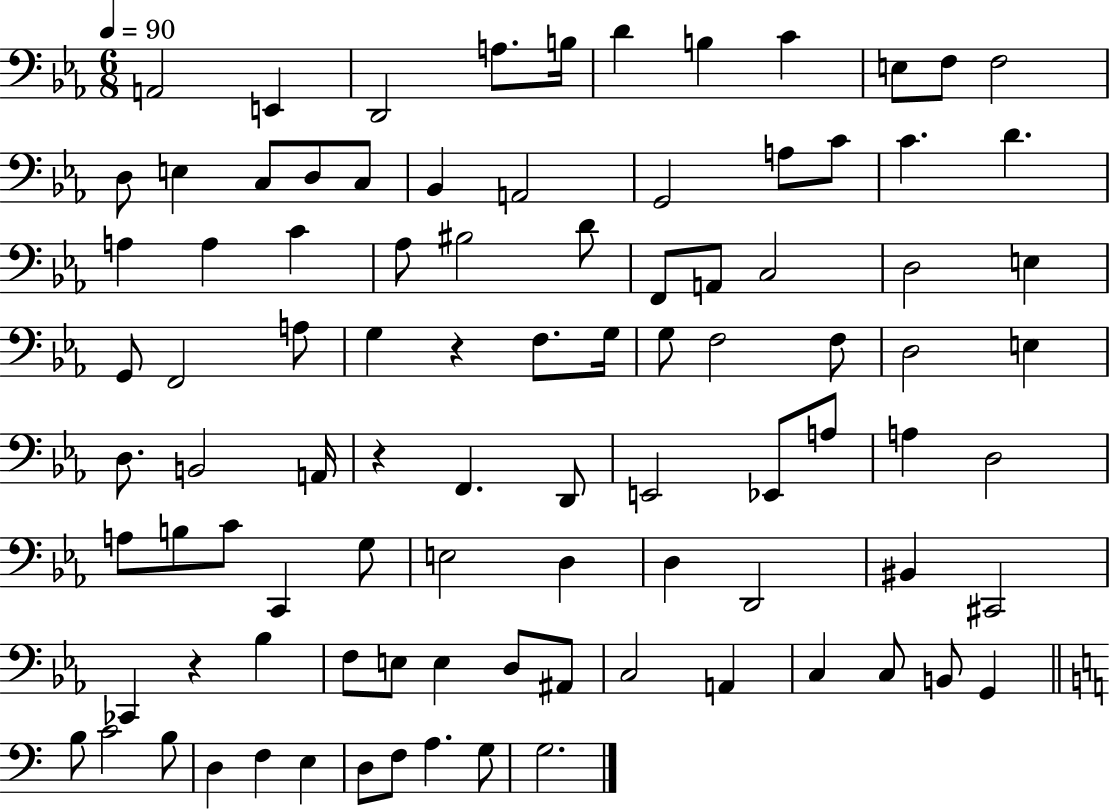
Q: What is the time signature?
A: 6/8